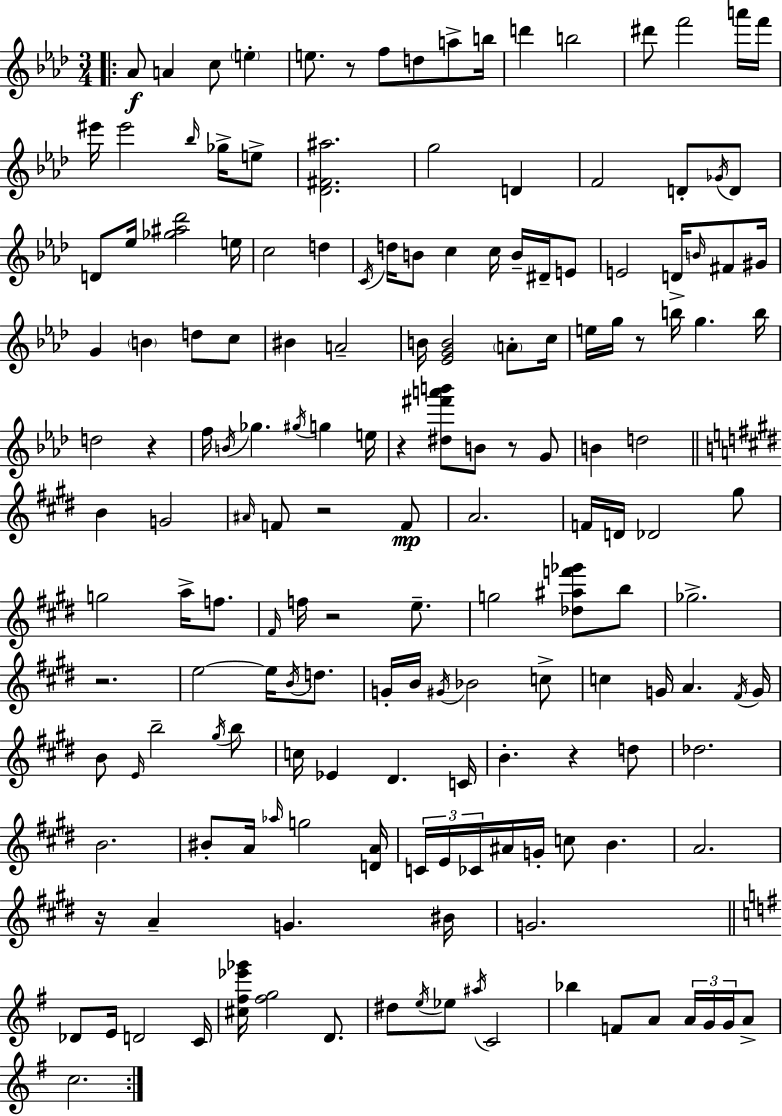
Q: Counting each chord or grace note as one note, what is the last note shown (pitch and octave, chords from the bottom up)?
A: C5